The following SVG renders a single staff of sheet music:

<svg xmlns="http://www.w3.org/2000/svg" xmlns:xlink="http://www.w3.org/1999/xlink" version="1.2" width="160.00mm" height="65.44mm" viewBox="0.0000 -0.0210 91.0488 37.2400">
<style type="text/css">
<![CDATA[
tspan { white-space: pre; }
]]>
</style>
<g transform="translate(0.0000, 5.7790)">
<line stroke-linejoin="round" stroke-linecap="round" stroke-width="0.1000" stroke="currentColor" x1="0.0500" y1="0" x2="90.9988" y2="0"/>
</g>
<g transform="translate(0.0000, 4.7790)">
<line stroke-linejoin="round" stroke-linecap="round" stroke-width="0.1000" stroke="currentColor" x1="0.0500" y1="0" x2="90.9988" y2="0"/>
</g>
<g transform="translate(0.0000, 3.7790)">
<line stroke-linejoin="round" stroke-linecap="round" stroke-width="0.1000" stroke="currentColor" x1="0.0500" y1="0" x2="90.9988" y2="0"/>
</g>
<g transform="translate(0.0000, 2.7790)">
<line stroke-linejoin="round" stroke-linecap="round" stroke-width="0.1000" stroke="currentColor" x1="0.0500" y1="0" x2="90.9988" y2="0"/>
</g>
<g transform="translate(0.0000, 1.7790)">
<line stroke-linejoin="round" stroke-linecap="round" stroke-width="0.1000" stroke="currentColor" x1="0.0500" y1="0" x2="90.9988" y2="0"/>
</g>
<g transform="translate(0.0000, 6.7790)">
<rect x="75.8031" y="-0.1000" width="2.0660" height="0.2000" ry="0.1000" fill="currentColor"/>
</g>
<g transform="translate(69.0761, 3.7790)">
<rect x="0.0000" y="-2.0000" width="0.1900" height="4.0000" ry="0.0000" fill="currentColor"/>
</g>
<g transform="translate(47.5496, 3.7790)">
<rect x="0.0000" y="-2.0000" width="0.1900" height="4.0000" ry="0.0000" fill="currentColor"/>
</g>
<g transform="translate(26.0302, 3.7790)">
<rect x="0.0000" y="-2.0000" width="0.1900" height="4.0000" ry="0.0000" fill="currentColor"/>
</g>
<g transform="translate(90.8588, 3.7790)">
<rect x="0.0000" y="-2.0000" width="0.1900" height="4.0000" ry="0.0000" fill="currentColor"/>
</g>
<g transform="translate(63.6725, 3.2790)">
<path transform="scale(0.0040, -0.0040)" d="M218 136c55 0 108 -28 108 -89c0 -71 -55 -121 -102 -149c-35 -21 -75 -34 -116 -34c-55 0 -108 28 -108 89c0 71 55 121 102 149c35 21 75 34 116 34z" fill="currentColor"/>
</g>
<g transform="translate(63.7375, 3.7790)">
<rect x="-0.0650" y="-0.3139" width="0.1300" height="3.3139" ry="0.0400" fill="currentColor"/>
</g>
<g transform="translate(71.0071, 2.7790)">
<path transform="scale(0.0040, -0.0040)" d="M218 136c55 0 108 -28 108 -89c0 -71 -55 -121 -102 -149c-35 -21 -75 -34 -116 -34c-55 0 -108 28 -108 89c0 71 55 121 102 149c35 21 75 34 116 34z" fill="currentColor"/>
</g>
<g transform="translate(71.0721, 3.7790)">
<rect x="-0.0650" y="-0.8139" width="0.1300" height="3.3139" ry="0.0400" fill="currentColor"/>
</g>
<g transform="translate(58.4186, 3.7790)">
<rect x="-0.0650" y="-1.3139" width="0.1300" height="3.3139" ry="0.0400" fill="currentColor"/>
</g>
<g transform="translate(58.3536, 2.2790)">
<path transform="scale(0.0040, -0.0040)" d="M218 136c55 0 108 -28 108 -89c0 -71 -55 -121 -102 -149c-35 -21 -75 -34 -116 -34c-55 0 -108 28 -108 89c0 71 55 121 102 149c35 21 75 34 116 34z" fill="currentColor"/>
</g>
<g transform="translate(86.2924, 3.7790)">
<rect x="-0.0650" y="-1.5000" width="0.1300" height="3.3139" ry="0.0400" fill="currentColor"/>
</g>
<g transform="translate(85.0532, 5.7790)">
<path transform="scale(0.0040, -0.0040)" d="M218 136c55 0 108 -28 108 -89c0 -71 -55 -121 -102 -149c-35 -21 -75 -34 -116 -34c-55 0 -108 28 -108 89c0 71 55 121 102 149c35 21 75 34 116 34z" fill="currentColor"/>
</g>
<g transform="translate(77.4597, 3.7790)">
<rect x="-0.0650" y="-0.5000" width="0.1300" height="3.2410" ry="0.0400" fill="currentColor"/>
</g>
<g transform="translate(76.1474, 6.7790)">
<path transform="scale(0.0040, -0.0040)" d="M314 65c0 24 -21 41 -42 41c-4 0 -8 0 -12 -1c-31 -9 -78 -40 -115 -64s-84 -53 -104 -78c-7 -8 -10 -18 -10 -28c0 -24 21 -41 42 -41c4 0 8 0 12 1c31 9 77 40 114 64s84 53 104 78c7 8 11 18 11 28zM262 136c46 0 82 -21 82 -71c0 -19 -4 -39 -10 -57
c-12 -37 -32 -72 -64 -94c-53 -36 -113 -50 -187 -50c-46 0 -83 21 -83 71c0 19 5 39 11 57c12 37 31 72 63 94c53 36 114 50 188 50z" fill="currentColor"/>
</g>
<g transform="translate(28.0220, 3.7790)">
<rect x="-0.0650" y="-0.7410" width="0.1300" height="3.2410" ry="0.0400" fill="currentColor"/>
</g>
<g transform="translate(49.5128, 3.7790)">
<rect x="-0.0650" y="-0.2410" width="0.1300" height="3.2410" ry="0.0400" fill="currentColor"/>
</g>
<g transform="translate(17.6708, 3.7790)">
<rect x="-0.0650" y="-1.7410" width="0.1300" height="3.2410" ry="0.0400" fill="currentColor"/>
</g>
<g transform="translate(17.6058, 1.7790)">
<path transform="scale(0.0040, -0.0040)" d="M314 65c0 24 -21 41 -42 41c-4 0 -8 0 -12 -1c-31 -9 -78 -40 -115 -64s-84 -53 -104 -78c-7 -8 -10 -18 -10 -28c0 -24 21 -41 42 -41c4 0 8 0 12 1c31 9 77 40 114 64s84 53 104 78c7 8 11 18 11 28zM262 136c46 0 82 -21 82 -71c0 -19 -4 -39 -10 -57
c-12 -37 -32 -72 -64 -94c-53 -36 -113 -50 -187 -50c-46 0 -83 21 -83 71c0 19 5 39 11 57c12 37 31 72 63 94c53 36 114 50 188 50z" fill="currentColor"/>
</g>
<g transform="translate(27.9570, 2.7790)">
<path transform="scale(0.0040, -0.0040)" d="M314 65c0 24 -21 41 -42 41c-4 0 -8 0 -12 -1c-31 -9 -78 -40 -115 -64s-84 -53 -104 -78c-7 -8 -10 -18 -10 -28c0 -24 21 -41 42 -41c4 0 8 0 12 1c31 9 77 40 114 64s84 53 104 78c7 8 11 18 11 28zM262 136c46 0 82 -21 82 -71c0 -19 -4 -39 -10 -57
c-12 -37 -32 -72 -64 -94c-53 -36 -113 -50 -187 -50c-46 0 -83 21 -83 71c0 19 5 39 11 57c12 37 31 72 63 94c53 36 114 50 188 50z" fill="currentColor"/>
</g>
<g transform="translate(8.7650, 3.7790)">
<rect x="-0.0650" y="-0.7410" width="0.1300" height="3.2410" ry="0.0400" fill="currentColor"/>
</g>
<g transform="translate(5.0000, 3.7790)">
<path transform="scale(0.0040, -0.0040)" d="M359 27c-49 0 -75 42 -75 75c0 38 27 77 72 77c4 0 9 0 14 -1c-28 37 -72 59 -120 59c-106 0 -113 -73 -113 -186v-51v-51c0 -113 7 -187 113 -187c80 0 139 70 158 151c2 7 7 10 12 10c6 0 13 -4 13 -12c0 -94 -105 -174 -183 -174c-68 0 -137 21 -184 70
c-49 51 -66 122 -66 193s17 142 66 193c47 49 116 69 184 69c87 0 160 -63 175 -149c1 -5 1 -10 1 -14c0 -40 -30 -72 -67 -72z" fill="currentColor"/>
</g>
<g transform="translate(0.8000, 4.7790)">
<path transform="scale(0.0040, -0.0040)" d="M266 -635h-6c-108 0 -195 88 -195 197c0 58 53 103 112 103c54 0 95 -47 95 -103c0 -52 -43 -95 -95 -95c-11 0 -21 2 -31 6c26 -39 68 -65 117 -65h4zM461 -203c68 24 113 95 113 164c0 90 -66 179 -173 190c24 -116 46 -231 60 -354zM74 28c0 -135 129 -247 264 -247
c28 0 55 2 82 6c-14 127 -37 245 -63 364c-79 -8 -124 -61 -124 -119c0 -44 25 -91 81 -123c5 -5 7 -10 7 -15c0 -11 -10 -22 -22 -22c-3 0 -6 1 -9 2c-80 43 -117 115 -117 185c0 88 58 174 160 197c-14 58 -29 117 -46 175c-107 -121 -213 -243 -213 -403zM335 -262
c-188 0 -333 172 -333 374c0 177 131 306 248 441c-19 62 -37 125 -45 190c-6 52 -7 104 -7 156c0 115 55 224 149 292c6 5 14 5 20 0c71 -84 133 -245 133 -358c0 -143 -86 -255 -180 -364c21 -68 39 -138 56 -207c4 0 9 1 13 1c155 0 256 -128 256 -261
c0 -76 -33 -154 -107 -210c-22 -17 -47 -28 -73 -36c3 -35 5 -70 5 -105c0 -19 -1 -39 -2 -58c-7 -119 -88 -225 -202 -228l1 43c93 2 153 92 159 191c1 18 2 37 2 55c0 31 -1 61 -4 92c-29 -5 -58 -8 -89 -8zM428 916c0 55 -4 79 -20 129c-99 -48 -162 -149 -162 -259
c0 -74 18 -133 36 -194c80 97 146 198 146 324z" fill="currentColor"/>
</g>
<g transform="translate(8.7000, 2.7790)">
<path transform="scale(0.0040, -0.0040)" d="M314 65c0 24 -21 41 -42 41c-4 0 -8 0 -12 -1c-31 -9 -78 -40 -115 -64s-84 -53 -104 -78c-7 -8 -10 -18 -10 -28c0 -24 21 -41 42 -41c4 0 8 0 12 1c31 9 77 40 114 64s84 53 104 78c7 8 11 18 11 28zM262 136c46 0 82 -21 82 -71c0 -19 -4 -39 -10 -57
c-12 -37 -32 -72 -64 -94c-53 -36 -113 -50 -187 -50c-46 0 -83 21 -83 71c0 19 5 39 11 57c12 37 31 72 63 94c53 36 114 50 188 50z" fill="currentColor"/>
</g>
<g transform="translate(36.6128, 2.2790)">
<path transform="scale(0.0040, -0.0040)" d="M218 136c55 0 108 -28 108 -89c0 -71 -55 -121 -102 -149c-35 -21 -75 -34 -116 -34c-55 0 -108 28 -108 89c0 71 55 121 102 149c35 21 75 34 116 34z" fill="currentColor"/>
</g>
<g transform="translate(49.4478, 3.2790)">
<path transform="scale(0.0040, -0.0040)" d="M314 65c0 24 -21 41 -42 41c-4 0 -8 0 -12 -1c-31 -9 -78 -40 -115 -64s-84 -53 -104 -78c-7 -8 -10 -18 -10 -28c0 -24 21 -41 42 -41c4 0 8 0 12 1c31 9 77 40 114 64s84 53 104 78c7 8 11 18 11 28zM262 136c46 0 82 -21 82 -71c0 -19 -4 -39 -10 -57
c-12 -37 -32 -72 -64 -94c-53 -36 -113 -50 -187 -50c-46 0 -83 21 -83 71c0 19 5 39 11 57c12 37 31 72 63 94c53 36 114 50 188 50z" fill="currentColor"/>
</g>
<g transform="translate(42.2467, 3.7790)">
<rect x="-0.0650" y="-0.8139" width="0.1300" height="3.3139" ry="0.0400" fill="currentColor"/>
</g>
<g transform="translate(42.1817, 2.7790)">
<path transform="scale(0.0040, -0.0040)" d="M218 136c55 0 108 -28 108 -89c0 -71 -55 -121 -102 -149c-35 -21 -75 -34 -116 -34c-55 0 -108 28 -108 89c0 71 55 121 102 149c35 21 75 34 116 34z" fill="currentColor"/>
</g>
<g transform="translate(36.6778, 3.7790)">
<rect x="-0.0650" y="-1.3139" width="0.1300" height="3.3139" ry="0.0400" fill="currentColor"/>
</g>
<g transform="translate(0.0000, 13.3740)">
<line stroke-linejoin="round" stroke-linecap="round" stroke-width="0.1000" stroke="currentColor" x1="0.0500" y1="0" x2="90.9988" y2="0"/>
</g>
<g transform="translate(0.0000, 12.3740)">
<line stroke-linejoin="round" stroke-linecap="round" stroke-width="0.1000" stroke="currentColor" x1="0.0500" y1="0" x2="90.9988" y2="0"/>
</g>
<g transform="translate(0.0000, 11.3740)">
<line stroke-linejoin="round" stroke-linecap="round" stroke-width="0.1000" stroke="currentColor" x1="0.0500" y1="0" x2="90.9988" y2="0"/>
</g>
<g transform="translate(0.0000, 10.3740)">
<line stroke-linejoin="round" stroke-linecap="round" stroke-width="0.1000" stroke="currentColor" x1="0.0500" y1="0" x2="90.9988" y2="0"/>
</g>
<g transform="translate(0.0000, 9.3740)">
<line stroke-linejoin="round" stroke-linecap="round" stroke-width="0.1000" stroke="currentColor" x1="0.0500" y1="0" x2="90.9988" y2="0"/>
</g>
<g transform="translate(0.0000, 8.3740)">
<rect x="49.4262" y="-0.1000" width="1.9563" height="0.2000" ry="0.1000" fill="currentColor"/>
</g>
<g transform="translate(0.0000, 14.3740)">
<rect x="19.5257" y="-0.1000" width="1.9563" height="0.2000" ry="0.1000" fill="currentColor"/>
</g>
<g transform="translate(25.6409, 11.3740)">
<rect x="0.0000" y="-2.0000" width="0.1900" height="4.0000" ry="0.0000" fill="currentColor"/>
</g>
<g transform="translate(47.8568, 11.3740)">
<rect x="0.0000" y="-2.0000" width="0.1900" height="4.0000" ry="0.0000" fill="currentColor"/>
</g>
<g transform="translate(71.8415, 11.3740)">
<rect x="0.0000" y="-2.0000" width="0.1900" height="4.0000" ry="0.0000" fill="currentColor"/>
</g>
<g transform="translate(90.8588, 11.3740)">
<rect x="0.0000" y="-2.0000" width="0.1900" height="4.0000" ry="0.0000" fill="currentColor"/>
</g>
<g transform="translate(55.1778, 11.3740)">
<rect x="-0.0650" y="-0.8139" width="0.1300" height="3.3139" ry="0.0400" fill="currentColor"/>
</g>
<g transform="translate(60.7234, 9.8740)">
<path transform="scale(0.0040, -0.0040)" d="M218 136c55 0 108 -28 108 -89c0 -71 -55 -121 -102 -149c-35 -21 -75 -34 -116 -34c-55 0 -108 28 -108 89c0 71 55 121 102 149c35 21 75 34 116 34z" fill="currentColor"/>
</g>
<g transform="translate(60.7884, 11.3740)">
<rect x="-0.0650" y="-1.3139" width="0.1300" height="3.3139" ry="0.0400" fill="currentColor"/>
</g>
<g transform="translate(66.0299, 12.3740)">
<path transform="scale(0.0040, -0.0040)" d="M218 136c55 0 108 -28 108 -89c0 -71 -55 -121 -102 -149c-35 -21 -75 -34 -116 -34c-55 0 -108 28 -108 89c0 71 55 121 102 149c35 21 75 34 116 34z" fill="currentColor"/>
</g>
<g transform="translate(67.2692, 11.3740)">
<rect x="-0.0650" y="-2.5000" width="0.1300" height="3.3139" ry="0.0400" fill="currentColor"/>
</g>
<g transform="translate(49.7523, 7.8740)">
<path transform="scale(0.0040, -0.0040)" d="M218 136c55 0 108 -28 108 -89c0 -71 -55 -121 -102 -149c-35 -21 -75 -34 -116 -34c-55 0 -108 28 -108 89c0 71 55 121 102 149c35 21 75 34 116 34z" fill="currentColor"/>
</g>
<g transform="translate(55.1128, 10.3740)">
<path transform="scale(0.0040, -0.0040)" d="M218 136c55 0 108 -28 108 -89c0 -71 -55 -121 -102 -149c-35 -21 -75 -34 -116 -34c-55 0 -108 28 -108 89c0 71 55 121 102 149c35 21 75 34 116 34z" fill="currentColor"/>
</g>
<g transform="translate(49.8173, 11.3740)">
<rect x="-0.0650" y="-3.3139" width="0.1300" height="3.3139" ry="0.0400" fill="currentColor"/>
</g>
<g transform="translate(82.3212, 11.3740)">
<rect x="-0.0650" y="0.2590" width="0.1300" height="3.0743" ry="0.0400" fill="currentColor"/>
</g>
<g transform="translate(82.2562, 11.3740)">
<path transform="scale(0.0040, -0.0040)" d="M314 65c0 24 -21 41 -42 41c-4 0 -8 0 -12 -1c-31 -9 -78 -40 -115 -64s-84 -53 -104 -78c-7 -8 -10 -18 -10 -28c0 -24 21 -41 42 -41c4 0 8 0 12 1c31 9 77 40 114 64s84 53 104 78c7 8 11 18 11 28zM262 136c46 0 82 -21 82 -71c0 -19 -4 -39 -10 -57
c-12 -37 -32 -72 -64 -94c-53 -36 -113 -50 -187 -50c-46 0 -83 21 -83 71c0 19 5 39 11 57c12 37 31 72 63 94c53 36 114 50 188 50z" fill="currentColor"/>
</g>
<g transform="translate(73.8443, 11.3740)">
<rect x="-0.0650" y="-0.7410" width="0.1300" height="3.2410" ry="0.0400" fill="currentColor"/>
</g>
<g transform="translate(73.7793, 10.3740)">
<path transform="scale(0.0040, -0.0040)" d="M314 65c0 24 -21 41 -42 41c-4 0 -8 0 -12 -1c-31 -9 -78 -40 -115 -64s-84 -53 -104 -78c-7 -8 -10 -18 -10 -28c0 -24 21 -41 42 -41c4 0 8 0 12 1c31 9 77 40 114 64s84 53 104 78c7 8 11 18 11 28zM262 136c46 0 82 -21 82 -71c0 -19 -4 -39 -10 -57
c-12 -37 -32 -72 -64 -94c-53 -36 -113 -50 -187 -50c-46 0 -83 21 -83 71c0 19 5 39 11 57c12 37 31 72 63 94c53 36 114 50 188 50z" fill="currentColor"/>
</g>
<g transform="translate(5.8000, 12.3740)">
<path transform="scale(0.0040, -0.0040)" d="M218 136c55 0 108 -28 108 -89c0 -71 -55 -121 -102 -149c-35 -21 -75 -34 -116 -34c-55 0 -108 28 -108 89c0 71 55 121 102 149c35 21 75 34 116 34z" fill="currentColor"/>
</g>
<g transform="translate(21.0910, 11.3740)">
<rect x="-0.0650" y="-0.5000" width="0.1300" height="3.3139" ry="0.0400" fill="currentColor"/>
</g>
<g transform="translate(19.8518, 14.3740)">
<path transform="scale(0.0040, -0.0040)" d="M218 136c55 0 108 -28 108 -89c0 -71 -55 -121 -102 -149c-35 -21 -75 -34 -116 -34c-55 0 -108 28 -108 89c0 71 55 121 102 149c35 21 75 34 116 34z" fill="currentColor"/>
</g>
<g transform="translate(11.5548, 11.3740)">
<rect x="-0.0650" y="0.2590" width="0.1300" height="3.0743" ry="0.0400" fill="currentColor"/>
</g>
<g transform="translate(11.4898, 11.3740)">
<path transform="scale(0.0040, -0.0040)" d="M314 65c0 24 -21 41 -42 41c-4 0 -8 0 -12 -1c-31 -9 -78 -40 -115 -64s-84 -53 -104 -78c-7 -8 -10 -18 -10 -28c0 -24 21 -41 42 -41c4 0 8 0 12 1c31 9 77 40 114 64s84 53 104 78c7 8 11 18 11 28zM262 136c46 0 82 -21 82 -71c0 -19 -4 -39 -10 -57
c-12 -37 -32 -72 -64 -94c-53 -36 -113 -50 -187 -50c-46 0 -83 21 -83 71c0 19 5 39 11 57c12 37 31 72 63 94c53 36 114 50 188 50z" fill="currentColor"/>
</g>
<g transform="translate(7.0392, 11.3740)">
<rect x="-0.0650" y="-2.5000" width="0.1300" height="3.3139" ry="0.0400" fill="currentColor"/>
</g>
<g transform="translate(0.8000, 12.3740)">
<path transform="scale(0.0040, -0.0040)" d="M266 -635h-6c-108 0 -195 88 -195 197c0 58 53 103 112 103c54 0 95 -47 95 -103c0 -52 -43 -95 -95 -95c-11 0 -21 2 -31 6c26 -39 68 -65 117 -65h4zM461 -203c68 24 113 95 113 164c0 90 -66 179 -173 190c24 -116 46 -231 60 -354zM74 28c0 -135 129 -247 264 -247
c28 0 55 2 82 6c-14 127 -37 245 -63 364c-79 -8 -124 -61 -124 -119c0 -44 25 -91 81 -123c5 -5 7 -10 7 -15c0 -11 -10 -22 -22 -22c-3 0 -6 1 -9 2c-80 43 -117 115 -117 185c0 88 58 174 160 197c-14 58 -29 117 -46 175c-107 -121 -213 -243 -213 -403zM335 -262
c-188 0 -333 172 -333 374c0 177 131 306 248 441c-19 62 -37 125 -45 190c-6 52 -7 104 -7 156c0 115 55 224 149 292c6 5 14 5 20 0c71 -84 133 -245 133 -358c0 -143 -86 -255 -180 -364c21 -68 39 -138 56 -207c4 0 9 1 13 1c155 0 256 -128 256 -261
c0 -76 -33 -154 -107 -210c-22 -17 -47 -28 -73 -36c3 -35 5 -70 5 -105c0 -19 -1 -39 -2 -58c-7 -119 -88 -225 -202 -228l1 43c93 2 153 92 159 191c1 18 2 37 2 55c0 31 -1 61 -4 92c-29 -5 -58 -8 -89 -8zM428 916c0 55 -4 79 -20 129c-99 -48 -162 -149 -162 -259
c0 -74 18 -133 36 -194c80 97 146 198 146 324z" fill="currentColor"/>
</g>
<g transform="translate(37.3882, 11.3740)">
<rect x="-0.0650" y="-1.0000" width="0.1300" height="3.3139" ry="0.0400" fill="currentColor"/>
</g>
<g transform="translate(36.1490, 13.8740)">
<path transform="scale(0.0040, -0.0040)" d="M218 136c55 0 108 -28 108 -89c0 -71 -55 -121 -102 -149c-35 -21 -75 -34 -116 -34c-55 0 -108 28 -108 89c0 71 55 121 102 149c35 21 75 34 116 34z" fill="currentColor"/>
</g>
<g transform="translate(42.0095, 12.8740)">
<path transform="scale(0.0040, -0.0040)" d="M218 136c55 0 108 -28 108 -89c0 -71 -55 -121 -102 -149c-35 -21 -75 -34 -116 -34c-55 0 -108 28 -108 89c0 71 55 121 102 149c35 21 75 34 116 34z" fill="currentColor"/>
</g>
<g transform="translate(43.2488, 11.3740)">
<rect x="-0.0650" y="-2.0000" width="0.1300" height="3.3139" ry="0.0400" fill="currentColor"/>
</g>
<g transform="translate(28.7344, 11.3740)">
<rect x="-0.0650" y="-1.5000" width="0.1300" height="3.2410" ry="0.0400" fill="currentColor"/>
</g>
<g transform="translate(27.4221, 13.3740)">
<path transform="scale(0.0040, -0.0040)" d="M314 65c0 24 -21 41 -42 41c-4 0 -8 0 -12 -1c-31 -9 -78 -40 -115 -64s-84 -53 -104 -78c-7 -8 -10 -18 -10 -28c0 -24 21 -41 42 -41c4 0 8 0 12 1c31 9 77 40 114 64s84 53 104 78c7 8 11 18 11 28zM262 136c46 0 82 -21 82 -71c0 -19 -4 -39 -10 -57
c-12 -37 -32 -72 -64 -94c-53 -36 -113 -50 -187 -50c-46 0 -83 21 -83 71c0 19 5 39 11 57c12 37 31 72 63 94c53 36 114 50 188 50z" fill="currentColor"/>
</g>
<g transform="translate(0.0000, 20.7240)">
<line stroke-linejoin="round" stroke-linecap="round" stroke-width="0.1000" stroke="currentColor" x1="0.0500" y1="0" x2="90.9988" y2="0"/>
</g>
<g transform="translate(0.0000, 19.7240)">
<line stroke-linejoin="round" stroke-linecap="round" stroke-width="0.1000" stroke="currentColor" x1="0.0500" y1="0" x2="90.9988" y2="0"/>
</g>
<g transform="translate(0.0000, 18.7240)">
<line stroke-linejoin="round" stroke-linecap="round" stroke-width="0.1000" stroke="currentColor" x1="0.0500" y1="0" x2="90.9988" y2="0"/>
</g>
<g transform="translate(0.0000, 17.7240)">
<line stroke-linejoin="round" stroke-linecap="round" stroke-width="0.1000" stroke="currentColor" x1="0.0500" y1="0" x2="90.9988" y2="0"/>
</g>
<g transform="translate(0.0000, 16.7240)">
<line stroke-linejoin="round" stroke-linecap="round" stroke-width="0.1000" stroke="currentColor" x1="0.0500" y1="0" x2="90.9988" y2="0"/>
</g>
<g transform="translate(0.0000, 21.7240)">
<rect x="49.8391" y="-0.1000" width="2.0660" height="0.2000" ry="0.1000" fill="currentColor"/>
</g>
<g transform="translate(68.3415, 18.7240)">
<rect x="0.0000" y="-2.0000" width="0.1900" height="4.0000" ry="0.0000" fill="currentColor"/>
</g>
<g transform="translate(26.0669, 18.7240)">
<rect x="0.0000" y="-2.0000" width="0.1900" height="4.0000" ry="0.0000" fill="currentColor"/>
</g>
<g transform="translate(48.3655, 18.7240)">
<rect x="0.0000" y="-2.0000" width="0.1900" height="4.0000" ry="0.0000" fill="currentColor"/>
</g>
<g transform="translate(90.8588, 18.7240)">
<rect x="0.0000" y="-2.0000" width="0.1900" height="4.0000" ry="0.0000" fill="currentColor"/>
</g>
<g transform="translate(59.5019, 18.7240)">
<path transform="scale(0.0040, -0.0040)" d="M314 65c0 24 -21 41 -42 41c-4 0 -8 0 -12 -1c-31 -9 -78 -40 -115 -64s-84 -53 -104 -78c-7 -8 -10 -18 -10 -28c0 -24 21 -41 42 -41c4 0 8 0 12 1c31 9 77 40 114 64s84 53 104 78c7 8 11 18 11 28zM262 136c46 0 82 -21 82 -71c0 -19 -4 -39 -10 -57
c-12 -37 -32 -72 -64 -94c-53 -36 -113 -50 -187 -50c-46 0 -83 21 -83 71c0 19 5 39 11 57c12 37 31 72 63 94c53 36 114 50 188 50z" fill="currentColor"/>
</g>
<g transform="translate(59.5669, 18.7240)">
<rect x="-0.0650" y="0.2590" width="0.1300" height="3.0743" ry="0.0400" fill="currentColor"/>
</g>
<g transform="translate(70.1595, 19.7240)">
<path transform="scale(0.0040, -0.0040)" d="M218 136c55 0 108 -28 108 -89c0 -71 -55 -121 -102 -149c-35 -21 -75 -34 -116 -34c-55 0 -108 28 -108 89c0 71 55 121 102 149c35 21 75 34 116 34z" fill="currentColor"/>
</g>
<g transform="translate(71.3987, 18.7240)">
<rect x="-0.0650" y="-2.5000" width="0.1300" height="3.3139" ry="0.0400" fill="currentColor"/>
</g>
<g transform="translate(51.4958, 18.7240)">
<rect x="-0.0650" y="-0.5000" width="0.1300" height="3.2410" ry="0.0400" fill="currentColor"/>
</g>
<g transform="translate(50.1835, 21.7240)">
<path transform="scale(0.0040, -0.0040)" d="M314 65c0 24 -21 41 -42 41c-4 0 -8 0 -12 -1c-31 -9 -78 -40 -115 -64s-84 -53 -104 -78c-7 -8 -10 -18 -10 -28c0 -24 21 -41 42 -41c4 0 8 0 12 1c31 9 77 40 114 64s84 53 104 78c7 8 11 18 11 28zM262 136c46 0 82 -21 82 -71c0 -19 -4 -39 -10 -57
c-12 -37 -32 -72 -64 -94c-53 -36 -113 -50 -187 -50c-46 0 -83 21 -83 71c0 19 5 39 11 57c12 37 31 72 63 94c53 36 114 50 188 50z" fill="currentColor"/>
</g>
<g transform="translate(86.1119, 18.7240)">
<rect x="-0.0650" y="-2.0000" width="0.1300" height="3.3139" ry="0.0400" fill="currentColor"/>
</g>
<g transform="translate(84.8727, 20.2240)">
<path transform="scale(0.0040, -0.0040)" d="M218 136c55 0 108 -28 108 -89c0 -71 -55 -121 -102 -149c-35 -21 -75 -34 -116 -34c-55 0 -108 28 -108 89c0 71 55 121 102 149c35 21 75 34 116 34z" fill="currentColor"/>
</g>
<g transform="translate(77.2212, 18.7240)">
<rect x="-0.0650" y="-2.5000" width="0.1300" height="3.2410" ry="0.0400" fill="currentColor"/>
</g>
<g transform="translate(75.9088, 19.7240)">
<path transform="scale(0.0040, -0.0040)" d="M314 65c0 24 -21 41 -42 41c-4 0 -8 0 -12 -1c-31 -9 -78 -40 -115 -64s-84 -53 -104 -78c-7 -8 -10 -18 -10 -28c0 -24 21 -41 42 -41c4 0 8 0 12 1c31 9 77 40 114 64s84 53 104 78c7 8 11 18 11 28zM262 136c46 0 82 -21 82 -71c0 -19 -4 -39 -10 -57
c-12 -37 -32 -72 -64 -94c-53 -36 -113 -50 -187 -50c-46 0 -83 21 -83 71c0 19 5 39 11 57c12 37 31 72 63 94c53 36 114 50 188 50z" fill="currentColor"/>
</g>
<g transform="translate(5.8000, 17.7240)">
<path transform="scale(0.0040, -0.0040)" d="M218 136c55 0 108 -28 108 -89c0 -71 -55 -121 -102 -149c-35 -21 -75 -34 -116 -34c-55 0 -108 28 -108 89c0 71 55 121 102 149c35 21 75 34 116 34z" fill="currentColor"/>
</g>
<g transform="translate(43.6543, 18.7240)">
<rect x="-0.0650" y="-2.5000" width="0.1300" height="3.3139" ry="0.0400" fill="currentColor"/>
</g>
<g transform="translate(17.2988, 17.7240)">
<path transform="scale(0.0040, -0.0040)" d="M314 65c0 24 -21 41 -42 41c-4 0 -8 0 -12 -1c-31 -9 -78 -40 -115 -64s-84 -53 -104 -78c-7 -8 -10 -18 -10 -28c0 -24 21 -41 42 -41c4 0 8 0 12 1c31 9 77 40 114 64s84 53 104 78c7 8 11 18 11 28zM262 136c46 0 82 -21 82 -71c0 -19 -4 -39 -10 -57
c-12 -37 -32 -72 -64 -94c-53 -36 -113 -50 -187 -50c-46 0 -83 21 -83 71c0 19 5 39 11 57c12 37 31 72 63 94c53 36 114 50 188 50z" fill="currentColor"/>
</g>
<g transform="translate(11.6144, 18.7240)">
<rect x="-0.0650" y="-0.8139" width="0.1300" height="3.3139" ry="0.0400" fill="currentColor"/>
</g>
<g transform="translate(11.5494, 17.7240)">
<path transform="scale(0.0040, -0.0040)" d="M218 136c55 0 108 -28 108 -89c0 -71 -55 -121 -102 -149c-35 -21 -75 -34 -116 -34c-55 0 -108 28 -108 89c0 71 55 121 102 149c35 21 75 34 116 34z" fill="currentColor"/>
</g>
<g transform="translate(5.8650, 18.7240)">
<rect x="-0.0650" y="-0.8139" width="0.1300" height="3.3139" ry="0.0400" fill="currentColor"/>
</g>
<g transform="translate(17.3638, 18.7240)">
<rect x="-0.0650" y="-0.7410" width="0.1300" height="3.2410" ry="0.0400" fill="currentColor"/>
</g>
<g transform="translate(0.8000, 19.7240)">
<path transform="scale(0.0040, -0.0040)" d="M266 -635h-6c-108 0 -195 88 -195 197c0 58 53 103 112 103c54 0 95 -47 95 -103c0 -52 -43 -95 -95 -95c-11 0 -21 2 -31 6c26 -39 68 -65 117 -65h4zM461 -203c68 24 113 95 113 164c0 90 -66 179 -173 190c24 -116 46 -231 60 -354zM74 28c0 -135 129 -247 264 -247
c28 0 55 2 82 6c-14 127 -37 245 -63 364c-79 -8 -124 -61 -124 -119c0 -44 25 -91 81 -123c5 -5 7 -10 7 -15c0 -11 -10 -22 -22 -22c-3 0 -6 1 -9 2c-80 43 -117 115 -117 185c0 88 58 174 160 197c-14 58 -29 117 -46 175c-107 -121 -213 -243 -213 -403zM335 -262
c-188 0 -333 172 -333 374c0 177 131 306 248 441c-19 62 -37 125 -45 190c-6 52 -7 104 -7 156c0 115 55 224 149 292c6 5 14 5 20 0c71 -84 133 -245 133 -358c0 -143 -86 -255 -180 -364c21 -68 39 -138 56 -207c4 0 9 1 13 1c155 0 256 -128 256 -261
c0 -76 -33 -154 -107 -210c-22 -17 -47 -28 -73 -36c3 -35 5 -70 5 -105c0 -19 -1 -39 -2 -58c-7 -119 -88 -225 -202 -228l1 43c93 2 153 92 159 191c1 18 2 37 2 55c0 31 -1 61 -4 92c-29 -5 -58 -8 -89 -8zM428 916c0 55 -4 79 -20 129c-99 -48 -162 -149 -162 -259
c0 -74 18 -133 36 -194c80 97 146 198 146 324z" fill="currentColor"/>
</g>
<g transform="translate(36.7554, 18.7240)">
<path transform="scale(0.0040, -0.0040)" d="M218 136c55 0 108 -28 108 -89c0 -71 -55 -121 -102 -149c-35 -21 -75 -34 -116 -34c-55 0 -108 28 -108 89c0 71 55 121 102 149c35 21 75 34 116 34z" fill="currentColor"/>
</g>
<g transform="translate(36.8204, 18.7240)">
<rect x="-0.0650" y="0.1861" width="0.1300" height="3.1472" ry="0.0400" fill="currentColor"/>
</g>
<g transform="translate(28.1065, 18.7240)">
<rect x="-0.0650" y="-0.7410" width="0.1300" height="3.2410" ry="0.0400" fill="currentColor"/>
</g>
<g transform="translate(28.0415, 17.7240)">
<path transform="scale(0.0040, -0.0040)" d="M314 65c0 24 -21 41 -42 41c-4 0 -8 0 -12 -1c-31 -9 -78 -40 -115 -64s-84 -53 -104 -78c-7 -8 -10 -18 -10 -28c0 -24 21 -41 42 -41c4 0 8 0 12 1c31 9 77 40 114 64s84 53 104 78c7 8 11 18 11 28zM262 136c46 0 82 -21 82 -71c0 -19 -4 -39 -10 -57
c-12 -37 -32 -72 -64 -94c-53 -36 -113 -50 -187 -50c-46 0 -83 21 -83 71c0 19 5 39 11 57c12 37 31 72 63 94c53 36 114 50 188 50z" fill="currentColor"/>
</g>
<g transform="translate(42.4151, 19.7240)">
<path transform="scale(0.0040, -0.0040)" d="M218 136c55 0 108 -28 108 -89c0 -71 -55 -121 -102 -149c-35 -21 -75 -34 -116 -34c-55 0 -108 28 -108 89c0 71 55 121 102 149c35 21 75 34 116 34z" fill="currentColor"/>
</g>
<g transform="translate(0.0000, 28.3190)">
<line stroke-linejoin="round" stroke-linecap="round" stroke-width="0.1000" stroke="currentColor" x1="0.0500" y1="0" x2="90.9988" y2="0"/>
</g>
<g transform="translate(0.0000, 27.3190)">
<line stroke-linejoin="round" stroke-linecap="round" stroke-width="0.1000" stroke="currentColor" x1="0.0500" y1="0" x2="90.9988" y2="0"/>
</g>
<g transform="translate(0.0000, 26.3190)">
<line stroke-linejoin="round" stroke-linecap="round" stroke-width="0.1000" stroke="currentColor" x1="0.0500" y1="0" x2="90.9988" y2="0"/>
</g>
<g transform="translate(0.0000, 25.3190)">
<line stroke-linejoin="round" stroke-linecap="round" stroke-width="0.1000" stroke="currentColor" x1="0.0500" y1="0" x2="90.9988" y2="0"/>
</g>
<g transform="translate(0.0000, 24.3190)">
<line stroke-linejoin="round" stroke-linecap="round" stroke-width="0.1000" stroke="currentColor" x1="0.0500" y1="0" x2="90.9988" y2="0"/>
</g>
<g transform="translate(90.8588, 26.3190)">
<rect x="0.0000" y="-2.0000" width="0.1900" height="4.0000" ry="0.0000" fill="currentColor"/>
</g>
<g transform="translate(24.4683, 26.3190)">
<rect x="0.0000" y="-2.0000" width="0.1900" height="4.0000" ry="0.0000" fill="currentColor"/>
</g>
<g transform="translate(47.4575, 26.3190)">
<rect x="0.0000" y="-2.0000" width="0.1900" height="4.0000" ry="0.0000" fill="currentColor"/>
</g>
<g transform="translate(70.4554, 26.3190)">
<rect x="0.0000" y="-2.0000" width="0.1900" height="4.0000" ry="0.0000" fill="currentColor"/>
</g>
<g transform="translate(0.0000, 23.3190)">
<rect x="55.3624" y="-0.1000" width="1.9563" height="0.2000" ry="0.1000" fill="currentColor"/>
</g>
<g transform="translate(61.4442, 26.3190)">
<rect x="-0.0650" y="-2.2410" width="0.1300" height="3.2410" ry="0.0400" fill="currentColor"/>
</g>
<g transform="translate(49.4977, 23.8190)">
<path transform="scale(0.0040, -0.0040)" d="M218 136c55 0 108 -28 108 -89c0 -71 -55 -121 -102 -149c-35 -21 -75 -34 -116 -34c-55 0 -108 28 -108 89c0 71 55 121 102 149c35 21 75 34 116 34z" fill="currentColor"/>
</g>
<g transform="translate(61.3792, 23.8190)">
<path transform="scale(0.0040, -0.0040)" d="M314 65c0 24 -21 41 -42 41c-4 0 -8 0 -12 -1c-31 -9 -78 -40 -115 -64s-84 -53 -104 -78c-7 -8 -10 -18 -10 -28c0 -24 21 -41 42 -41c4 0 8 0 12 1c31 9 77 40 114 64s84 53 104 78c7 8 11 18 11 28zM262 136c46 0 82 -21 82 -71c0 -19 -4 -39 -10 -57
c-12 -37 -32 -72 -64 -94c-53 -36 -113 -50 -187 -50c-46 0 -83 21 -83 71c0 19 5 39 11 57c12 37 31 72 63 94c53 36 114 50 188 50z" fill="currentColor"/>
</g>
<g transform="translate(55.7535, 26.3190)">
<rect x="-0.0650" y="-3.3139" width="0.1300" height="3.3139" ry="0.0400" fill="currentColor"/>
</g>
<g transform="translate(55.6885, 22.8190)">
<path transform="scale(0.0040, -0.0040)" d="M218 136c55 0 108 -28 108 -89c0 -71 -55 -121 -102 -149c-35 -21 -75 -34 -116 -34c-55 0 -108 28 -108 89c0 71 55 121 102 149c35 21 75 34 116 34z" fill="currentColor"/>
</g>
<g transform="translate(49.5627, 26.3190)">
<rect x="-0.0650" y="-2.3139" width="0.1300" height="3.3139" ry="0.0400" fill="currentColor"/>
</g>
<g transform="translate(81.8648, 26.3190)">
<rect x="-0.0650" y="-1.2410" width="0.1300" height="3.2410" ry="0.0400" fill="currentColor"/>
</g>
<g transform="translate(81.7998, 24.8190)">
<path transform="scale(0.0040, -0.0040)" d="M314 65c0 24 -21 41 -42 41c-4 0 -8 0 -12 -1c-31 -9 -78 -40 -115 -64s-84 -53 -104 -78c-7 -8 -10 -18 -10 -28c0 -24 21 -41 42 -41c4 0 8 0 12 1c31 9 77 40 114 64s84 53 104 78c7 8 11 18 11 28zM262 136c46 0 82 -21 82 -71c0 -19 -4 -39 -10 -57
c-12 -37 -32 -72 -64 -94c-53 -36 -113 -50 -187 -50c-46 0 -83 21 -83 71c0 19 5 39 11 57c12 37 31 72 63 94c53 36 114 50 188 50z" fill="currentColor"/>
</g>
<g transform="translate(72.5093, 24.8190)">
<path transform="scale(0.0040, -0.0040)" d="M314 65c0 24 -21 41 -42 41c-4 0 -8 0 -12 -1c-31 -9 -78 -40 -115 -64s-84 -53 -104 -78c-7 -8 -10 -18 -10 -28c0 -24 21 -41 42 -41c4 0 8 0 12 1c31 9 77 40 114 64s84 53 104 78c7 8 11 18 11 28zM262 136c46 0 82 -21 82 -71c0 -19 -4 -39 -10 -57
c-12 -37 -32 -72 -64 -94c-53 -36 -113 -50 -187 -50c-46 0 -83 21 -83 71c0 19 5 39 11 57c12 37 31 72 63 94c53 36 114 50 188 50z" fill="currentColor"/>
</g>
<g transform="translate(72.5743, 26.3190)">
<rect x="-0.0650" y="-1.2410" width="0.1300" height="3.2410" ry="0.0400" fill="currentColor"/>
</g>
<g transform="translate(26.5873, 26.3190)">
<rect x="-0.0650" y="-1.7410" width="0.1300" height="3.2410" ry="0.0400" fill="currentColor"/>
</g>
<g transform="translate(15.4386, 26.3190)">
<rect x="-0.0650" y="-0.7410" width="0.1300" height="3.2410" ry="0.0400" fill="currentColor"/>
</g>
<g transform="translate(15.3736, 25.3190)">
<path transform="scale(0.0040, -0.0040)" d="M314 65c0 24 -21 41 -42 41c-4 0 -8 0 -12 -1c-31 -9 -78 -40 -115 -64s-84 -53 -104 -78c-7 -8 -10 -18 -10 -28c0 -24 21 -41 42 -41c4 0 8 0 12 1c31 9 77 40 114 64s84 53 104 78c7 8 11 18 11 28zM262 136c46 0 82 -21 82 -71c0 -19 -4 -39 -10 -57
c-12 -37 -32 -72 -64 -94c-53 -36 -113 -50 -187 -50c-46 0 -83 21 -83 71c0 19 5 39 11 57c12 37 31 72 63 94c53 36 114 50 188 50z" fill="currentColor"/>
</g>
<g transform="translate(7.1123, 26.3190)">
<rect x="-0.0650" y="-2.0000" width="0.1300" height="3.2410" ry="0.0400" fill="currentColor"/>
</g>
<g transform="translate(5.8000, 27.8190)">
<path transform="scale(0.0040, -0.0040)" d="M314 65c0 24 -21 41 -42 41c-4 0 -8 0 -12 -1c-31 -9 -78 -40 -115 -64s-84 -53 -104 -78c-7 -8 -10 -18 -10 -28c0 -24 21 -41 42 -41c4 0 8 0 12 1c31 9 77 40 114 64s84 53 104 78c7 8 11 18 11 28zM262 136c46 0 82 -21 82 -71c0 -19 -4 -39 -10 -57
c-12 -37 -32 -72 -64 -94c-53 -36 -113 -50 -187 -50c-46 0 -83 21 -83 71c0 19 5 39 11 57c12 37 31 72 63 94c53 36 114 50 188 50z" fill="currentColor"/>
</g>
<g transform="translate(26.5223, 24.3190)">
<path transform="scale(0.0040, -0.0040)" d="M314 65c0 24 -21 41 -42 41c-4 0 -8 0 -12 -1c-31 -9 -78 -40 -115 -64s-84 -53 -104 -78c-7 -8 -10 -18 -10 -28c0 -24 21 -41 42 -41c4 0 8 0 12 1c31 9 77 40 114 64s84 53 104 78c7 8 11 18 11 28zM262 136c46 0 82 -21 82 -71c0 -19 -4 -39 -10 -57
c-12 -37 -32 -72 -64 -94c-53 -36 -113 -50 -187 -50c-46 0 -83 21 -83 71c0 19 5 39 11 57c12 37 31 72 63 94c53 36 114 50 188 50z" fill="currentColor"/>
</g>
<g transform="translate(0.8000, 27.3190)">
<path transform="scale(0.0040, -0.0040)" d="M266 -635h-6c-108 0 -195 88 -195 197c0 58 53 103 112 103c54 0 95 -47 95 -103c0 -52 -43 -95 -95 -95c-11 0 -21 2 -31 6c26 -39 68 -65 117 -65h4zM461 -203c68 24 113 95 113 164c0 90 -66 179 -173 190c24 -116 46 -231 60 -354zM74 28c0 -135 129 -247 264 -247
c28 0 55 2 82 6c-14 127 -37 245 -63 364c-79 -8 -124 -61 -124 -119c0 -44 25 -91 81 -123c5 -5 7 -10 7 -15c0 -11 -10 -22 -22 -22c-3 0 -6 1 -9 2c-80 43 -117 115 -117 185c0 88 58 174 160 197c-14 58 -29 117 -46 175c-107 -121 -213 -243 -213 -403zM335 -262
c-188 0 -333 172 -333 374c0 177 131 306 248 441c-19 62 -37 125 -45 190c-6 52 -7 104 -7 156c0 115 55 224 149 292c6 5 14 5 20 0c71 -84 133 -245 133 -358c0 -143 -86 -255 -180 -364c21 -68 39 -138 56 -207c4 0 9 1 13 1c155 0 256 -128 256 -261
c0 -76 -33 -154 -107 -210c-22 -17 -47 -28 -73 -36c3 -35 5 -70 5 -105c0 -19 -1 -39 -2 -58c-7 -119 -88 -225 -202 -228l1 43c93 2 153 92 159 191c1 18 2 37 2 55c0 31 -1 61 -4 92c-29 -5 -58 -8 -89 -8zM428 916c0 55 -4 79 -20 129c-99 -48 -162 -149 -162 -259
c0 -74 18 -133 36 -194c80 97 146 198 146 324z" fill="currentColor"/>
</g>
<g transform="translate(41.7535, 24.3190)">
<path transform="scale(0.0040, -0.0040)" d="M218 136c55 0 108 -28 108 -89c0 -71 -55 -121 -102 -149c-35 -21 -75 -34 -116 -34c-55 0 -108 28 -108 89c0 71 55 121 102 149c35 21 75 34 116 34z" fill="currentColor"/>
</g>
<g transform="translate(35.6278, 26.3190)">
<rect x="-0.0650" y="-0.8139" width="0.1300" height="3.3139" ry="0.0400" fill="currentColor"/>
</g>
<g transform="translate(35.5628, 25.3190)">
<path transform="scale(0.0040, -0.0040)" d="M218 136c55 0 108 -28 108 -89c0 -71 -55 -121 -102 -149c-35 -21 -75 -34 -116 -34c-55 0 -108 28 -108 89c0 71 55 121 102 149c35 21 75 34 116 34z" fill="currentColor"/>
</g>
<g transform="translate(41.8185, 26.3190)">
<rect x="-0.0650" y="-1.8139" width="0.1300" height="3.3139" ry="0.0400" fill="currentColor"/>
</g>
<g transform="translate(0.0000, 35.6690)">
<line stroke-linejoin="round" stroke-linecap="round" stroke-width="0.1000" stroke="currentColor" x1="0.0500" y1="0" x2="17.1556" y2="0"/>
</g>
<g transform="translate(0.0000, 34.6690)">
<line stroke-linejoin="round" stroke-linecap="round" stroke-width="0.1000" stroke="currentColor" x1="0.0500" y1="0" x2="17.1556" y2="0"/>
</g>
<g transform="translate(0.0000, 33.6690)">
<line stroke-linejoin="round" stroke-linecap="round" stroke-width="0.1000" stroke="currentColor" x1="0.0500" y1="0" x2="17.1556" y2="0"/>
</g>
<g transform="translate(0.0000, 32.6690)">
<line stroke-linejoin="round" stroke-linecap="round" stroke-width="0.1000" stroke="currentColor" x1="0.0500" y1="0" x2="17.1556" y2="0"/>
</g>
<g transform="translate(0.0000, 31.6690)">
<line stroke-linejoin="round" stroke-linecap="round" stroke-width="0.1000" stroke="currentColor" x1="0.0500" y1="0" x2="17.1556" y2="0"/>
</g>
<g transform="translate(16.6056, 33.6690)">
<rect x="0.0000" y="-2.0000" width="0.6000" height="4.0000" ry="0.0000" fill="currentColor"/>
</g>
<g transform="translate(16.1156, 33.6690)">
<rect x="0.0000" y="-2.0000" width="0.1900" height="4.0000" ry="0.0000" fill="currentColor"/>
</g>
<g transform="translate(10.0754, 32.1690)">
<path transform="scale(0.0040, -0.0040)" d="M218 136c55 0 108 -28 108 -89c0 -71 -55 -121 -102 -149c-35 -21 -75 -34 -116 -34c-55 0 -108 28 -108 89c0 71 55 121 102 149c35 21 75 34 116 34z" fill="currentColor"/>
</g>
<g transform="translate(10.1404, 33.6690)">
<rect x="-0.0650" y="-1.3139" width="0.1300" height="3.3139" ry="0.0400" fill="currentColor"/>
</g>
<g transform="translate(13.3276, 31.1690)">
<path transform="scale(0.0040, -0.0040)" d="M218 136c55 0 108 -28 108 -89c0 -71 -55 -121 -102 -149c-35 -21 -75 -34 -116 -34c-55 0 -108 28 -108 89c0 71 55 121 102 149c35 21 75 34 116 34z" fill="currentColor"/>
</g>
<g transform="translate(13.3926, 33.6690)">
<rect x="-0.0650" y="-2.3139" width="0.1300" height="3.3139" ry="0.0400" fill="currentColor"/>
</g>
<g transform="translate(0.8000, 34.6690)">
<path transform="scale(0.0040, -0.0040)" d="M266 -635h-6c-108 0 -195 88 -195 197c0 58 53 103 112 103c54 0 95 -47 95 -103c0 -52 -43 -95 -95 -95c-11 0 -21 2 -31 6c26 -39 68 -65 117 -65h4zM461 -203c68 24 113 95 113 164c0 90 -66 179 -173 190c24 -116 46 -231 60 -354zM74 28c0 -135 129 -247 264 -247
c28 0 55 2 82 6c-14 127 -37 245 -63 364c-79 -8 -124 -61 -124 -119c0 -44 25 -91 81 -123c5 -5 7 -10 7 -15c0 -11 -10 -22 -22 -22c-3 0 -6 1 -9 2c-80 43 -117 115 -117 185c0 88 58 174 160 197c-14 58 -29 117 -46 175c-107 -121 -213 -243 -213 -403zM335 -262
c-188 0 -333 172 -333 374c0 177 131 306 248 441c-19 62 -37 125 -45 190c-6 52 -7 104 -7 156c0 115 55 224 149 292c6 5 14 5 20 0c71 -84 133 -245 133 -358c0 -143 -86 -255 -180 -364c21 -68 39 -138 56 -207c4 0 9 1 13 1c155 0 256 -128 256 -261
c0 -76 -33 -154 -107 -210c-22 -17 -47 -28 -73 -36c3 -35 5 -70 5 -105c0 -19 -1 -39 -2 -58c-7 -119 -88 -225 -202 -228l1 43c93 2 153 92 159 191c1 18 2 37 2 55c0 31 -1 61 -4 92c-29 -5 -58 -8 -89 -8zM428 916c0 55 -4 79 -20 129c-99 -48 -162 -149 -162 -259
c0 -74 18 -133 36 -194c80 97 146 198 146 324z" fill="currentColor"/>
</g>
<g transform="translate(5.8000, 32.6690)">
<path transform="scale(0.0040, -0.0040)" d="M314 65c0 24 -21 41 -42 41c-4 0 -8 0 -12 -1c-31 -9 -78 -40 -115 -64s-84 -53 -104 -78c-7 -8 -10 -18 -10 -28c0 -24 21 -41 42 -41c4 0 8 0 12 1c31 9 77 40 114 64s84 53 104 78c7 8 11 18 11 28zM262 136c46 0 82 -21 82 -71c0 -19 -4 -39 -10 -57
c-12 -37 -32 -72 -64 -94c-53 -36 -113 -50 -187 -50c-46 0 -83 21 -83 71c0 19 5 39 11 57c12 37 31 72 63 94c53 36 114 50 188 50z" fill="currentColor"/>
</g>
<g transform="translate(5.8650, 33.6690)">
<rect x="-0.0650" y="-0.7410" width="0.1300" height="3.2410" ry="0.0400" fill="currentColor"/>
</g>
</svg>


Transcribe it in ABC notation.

X:1
T:
M:C
L:1/8
K:C
d4 f4 | d4 e2 d2 | c4 e2 c2 | d2 C4 E2 |
G2 B4 C2 | E4 D2 F2 | b2 d2 e2 G2 | d4 B4 |
d2 d2 d4 | d4 B2 G2 | C4 B4 | G2 G4 F2 |
F4 d4 | f4 d2 f2 | g2 b2 g4 | e4 e4 |
d4 e2 g2 |]